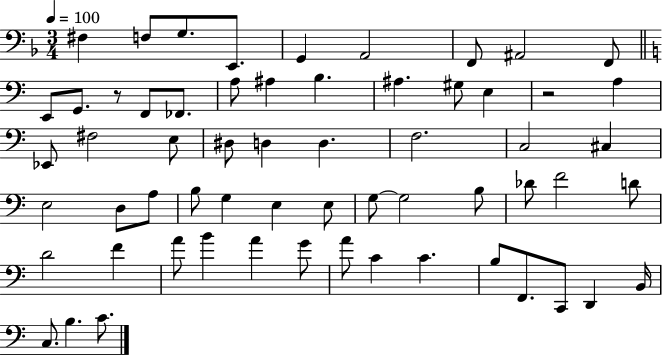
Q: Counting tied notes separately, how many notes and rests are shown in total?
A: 61